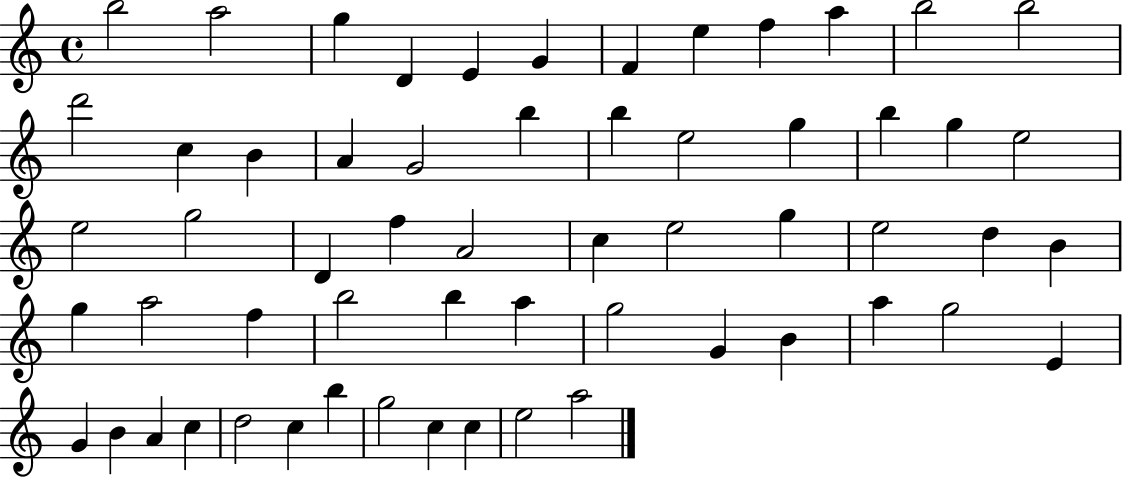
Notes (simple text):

B5/h A5/h G5/q D4/q E4/q G4/q F4/q E5/q F5/q A5/q B5/h B5/h D6/h C5/q B4/q A4/q G4/h B5/q B5/q E5/h G5/q B5/q G5/q E5/h E5/h G5/h D4/q F5/q A4/h C5/q E5/h G5/q E5/h D5/q B4/q G5/q A5/h F5/q B5/h B5/q A5/q G5/h G4/q B4/q A5/q G5/h E4/q G4/q B4/q A4/q C5/q D5/h C5/q B5/q G5/h C5/q C5/q E5/h A5/h